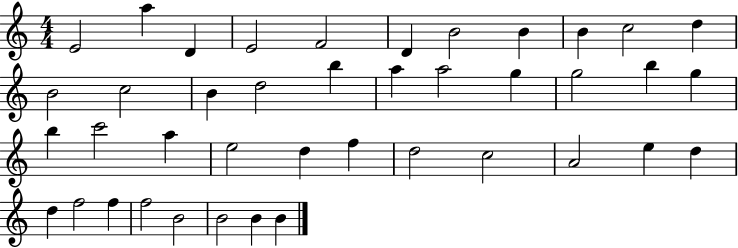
E4/h A5/q D4/q E4/h F4/h D4/q B4/h B4/q B4/q C5/h D5/q B4/h C5/h B4/q D5/h B5/q A5/q A5/h G5/q G5/h B5/q G5/q B5/q C6/h A5/q E5/h D5/q F5/q D5/h C5/h A4/h E5/q D5/q D5/q F5/h F5/q F5/h B4/h B4/h B4/q B4/q